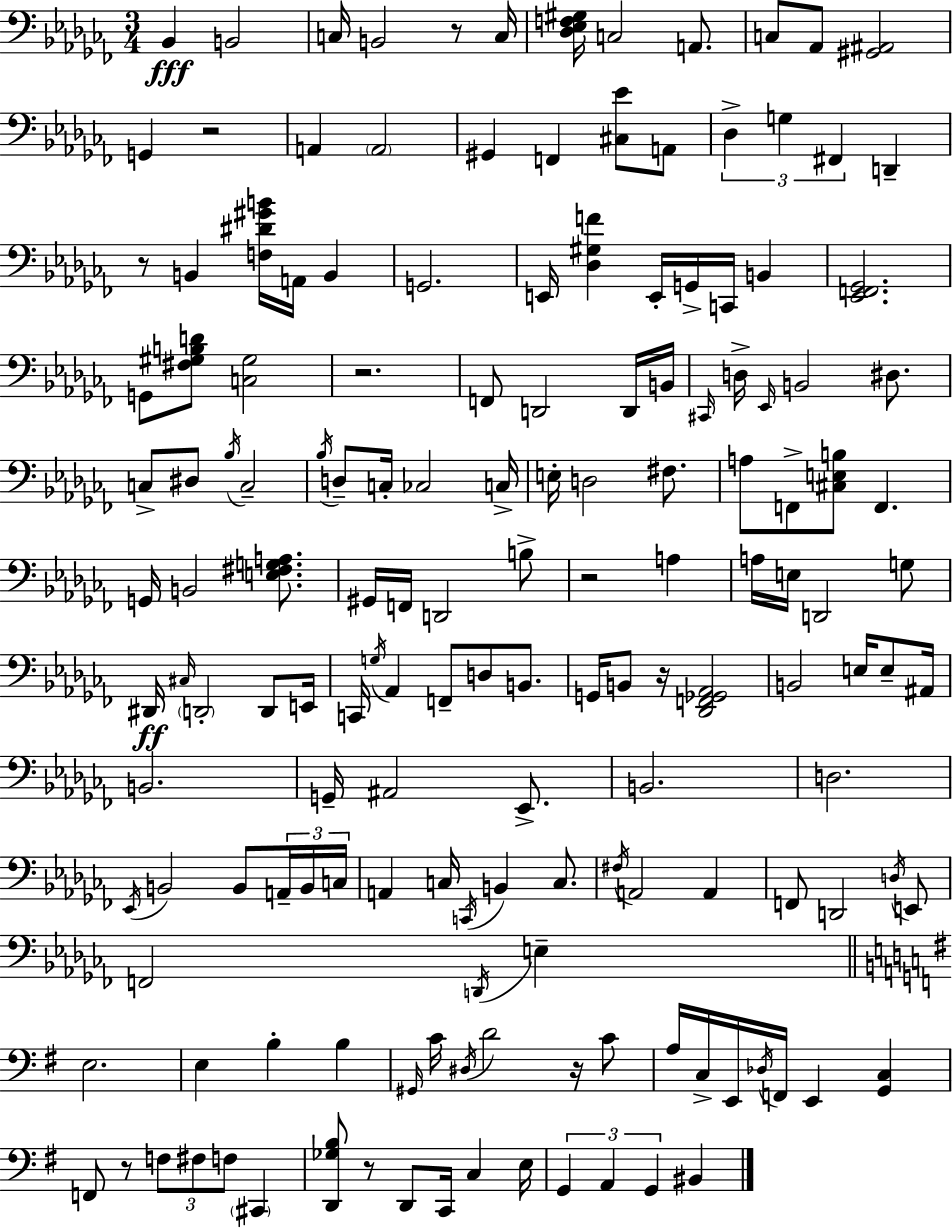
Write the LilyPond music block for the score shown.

{
  \clef bass
  \numericTimeSignature
  \time 3/4
  \key aes \minor
  bes,4\fff b,2 | c16 b,2 r8 c16 | <des ees f gis>16 c2 a,8. | c8 aes,8 <gis, ais,>2 | \break g,4 r2 | a,4 \parenthesize a,2 | gis,4 f,4 <cis ees'>8 a,8 | \tuplet 3/2 { des4-> g4 fis,4 } d,4-- | \break r8 b,4 <f dis' gis' b'>16 a,16 b,4 | g,2. | e,16 <des gis f'>4 e,16-. g,16-> c,16 b,4 | <ees, f, ges,>2. | \break g,8 <fis gis b d'>8 <c gis>2 | r2. | f,8 d,2 d,16 b,16 | \grace { cis,16 } d16-> \grace { ees,16 } b,2 dis8. | \break c8-> dis8 \acciaccatura { bes16 } c2-- | \acciaccatura { bes16 } d8-- c16-. ces2 c16-> | e16-. d2 fis8. | a8 f,8-> <cis e b>8 f,4. | \break g,16 b,2 <e fis g a>8. | gis,16 f,16 d,2 b8-> | r2 a4 | a16 e16 d,2 g8 | \break dis,16\ff \grace { cis16 } \parenthesize d,2-. d,8 e,16 | c,16 \acciaccatura { g16 } aes,4 f,8-- d8 b,8. | g,16 b,8 r16 <des, f, ges, aes,>2 | b,2 e16 e8-- ais,16 | \break b,2. | g,16-- ais,2 ees,8.-> | b,2. | d2. | \break \acciaccatura { ees,16 } b,2 b,8 \tuplet 3/2 { a,16-- b,16 c16 } | a,4 c16 \acciaccatura { c,16 } b,4 c8. | \acciaccatura { fis16 } a,2 a,4 | f,8 d,2 \acciaccatura { d16 } e,8 | \break f,2 \acciaccatura { d,16 } e4-- | \bar "||" \break \key e \minor e2. | e4 b4-. b4 | \grace { gis,16 } c'16 \acciaccatura { dis16 } d'2 r16 c'8 | a16 c16-> e,16 \acciaccatura { des16 } f,16 e,4 <g, c>4 | \break f,8 r8 \tuplet 3/2 { f8 fis8 f8 } \parenthesize cis,4 | <d, ges b>8 r8 d,8 c,16 c4 e16 | \tuplet 3/2 { g,4 a,4 g,4 } bis,4 | \bar "|."
}